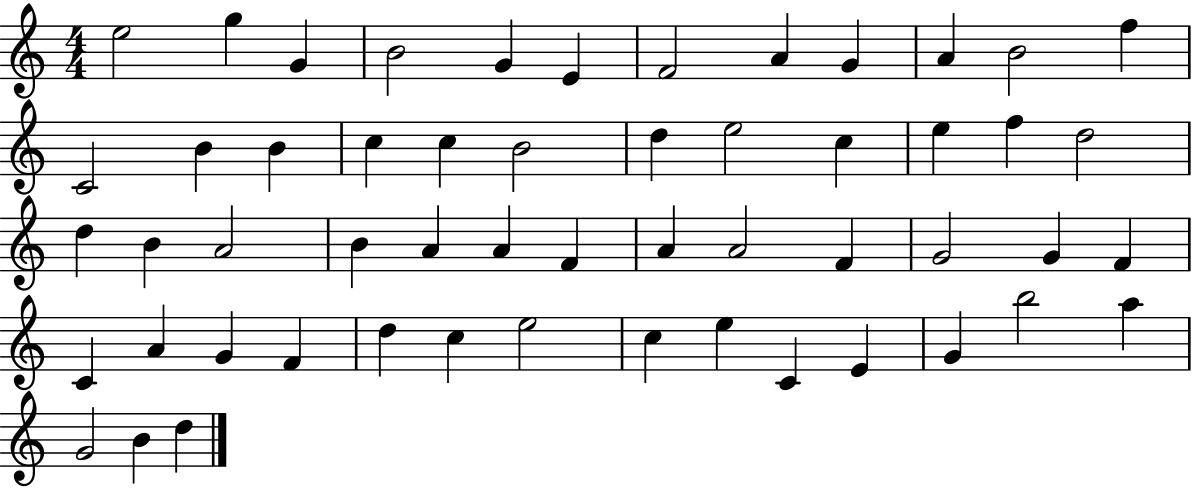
{
  \clef treble
  \numericTimeSignature
  \time 4/4
  \key c \major
  e''2 g''4 g'4 | b'2 g'4 e'4 | f'2 a'4 g'4 | a'4 b'2 f''4 | \break c'2 b'4 b'4 | c''4 c''4 b'2 | d''4 e''2 c''4 | e''4 f''4 d''2 | \break d''4 b'4 a'2 | b'4 a'4 a'4 f'4 | a'4 a'2 f'4 | g'2 g'4 f'4 | \break c'4 a'4 g'4 f'4 | d''4 c''4 e''2 | c''4 e''4 c'4 e'4 | g'4 b''2 a''4 | \break g'2 b'4 d''4 | \bar "|."
}